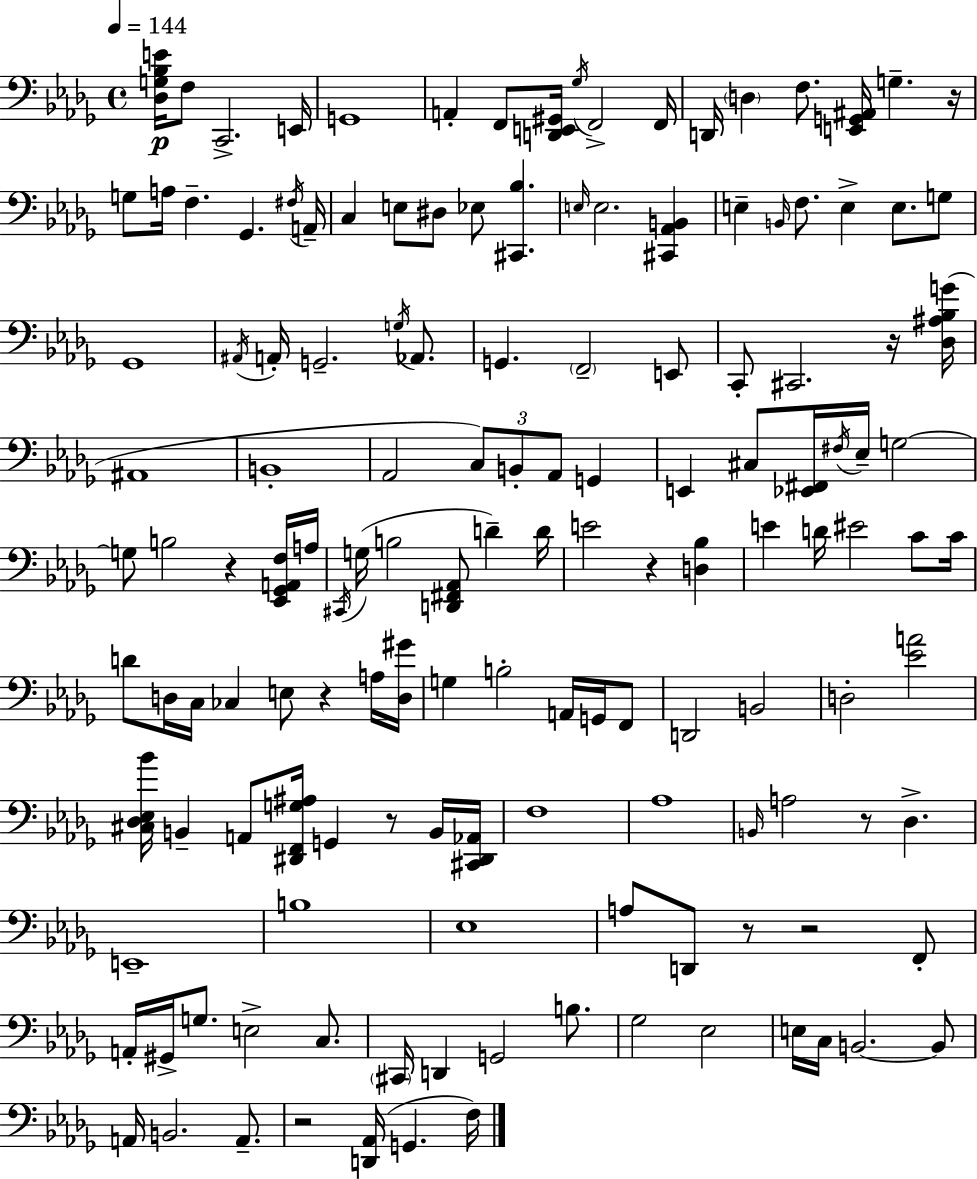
X:1
T:
M:C
L:1/8
Q:1/4=144
K:Bbm clef=bass
!p![D,=G,B,=E]/2 F, !accent!C,,6 =E,,/2 | =G,,8 | .=A,,2 F,, [=D,,=E,,^G,,]/2 {/_G,/2} !accent!F,,4 F,,/2 | =D,,/2 =D,2 F,3/2 [=E,,=G,,^A,,]/2 !tenuto!=G,3 z/2 |
=G, =A,/2 !tenuto!F,3 _G,,3 {/^F,/2} !tenuto!=A,,/2 | C,2 =E, ^D, _E, [^C,,B,]3 | {=E,/2} =E,6 [^C,,A,,=B,,]2 | !tenuto!=E,2 {=B,,/2} F,3/2 !accent!=E,2 =E,3/2 =G, |
G,,8 | {/^A,,/2} .=A,,/2 !tenuto!=G,,6 {/=G,/2} _A,,3/2 | =G,,3 !tenuto!F,,4 =E,, | .C,, ^C,,6 z/2 ([D,^A,B,=G]/2 |
^A,,8 | .=B,,8 | A,,4 (3C,) .=B,, A,, =G,,2 | =E,,2 ^C, [_E,,^F,,]/2 {/^F,/2} !tenuto!_E,/2 =G,4- |
=G, =B,4 z2 [E,,_G,,=A,,F,]/2 =A,/2 | {/^C,,/2} (=G,/2 =B,4 [=D,,^F,,A,,] !tenuto!=D2) =D/2 | =E4 z2 [=D,B,]2 | =E2 =D/2 ^E4 C C/2 |
=D =D,/2 C,/2 _C,2 =E, z2 =A,/2 [=D,^G]/2 | =G,2 .=B,4 =A,,/2 =G,,/2 F,, | =D,,4 =B,,4 | .=D,4 [E=A]4 |
[^C,D,E,B]/2 !tenuto!=B,,2 =A,, [^D,,F,,=G,^A,]/2 =G,,2 z =B,,/2 [^C,,^D,,_A,,]/2 | F,8 | A,8 | {=B,,/2} =A,4 z !accent!D,3 |
!tenuto!=E,,8 | =B,8 | E,8 | =A, =D,, z z4 .F,, |
.=A,,/2 !accent!^G,,/2 =G,3/2 !accent!=E,4 C,3/2 | ^C,,/2 =D,,2 =G,,4 =B,3/2 | G,4 E,4 | =E,/2 C,/2 =B,,6- =B,, |
=A,,/2 =B,,6 !tenuto!=A,,3/2 | z4 ([=D,,A,,]/2 =G,,3 F,/2) |]